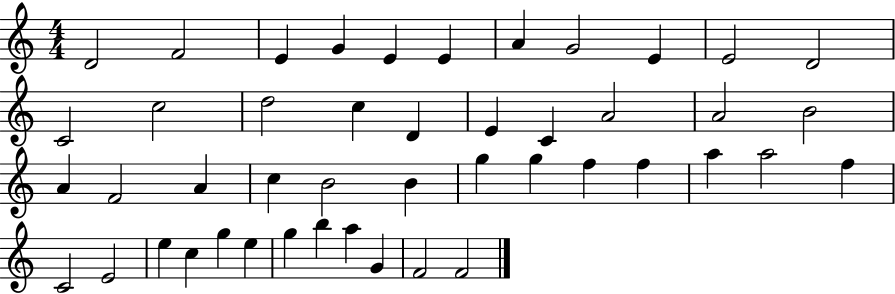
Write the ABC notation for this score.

X:1
T:
M:4/4
L:1/8
K:C
D4 F4 | E2 G2 E2 E2 | A2 G4 E2 | E4 D4 |
C4 c4 | d4 c2 D2 | E2 C2 A4 | A4 B4 |
A2 F4 A2 | c2 B4 B2 | g2 g2 f2 f2 | a2 a4 f2 |
C4 E4 | e2 c2 g2 e2 | g2 b2 a2 G2 | F4 F4 |]